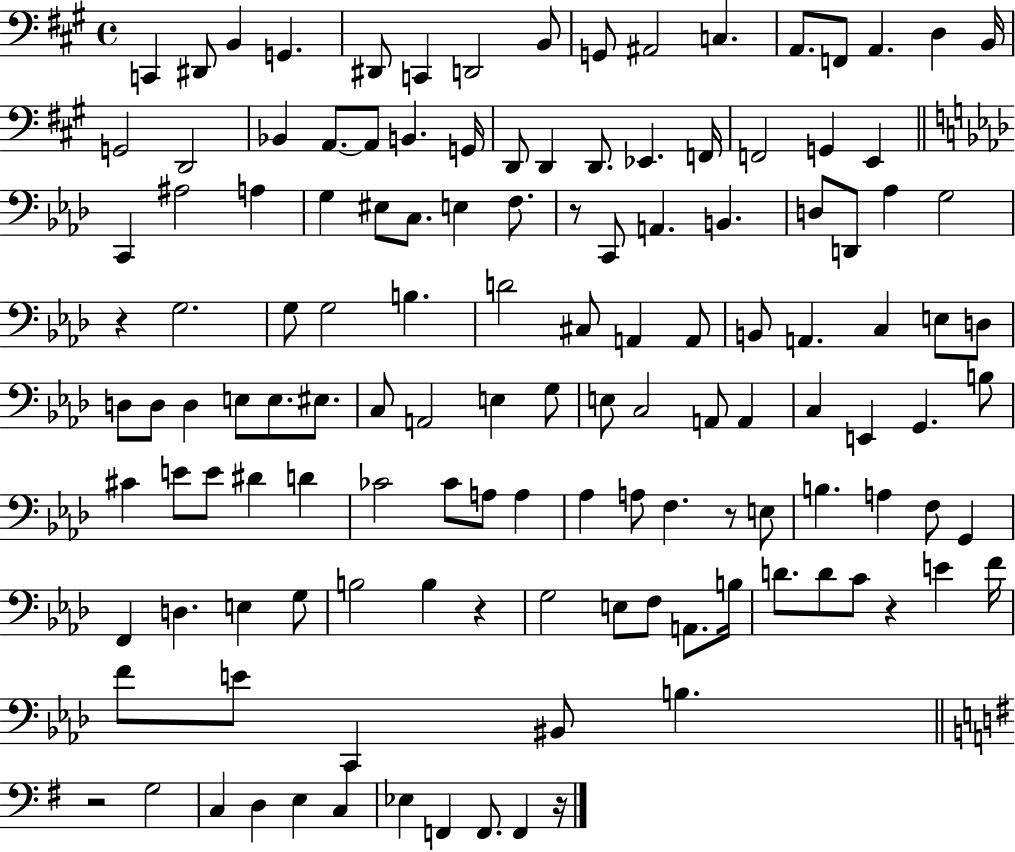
C2/q D#2/e B2/q G2/q. D#2/e C2/q D2/h B2/e G2/e A#2/h C3/q. A2/e. F2/e A2/q. D3/q B2/s G2/h D2/h Bb2/q A2/e. A2/e B2/q. G2/s D2/e D2/q D2/e. Eb2/q. F2/s F2/h G2/q E2/q C2/q A#3/h A3/q G3/q E#3/e C3/e. E3/q F3/e. R/e C2/e A2/q. B2/q. D3/e D2/e Ab3/q G3/h R/q G3/h. G3/e G3/h B3/q. D4/h C#3/e A2/q A2/e B2/e A2/q. C3/q E3/e D3/e D3/e D3/e D3/q E3/e E3/e. E#3/e. C3/e A2/h E3/q G3/e E3/e C3/h A2/e A2/q C3/q E2/q G2/q. B3/e C#4/q E4/e E4/e D#4/q D4/q Cb4/h Cb4/e A3/e A3/q Ab3/q A3/e F3/q. R/e E3/e B3/q. A3/q F3/e G2/q F2/q D3/q. E3/q G3/e B3/h B3/q R/q G3/h E3/e F3/e A2/e. B3/s D4/e. D4/e C4/e R/q E4/q F4/s F4/e E4/e C2/q B#2/e B3/q. R/h G3/h C3/q D3/q E3/q C3/q Eb3/q F2/q F2/e. F2/q R/s